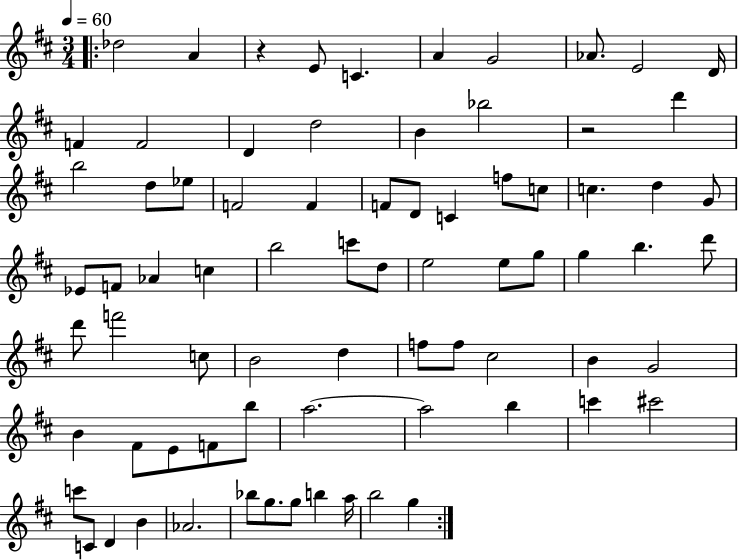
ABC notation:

X:1
T:
M:3/4
L:1/8
Q:1/4=60
K:D
|: _d4 A2 | z2 E =C3 | A2 G4 | _A3/2 E4 D/2 |
=F2 =F4 | D2 d4 | B2 _b4 | z4 d'2 |
b4 d _e | =F4 =F2 | =F D =C2 =f =c | =c3 d2 G |
_E =F _A2 =c2 | b4 =c' d | e4 e g | g2 b3 d' |
d' =f'4 =c | B4 d2 | =f =f c4 | B2 G4 |
B2 F E =F b | a6- | a4 b2 | =c'2 ^c'4 |
=c' =C D2 B2 | _A6 | _b g3/2 g =b2 a/2 | b4 g2 :|